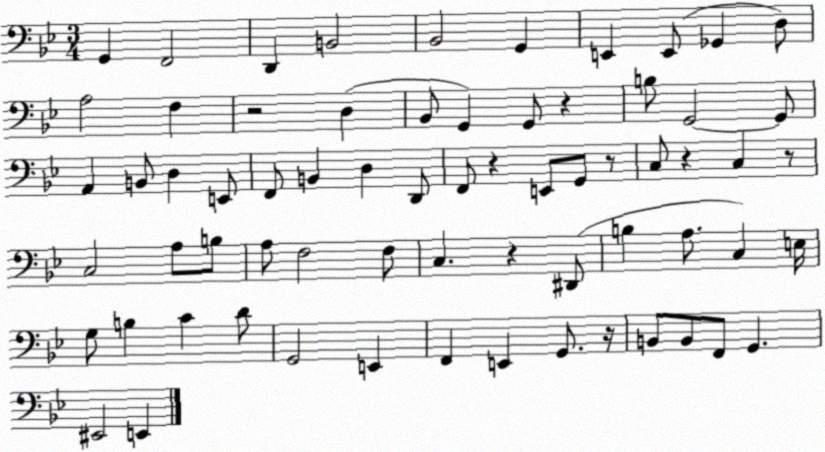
X:1
T:
M:3/4
L:1/8
K:Bb clef=bass
G,,2 F,,4 | D,,2 =B,,4 | B,,4 G,,2 | =E,,2 (=E,, _G,,2 D,) |
A,4 F,2 | z4 (D,2 | B,, G,,2) G,, z2 | =B, G,,4- G,, |
A,,2 =B,, D,2 =E,, | F,, =B,,2 D,2 D,, | F,, z2 =E,, G,, z | C, z2 C,2 z |
C,4 A, =B, | A, F,4 F, | C,3 z2 (^D,, | =B,2 A,3/2 C,2) =E,/2 |
G, =B,2 C2 D | G,,4 =E,,2 | F,,2 =E,,2 G,,3/2 z/2 | =B,, =B,, F,, G,,3 |
^E,,4 =E,,2 |]